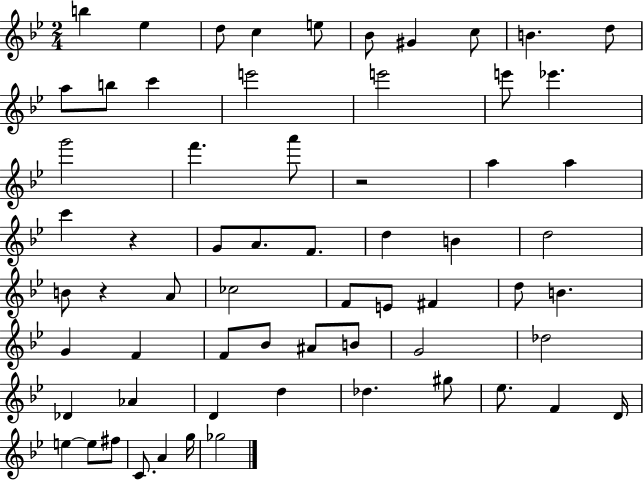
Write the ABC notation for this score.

X:1
T:
M:2/4
L:1/8
K:Bb
=b2 e2 | d c2 =e | B ^G2 c | =B3 d |
a =b c'2 | =e'4 | =e'4 | =e' _e'3 |
g'4 | f'3 a' | z4 | a2 a2 |
c'2 z2 | G A3/2 F3/2 | d2 =B2 | d4 |
=B z2 A | _c4 | F =E ^F2 | d =B3 |
G2 F2 | F B ^A =B | G4 | _d4 |
_D2 _A2 | D2 d2 | _d3 ^g | e3/2 F2 D/2 |
=e2- =e ^f | C3/2 A2 g/2 | _g4 |]